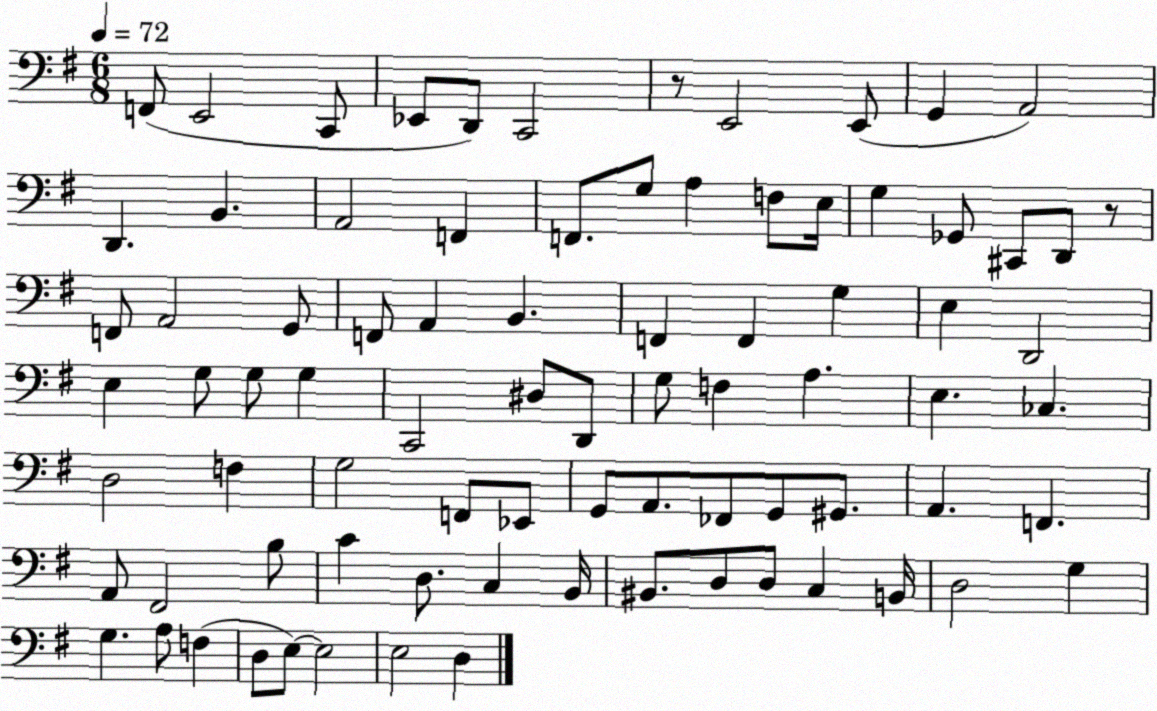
X:1
T:
M:6/8
L:1/8
Q:1/4=72
K:G clef=bass
(=F,, E,,4 C,, | _E,, D,,) C,,4 | z E,,4 (E,, | G,,2 A,,4) |
D,,3 B,,3 | A,,4 =F,,2 | =F,,3/2 G, A,2 =F, E,/2 | G,2 _G,, ^C,, D,, z |
=F,, A,,4 G,, | =F,, A,,2 B,,3 | =F,,2 =F,,2 G,2 | E,2 D,,4 |
E,2 G, G, G,2 | C,,4 ^D, =D,, | G, =F,2 A,3 | E,3 _C,3 |
D,4 =F,2 | G,4 =F,, _E,, | G,, A,,3/2 _F,, G,, ^G,,3/2 | A,,3 =F,,3 |
A,, F,,4 B, | C2 D,3/2 C,2 B,,/2 | ^B,,3/2 D, D, C,2 =B,,/2 | D,4 G,2 |
G,3 A, (=F,2 | D, E,-) E,4 | E,4 D,2 |]